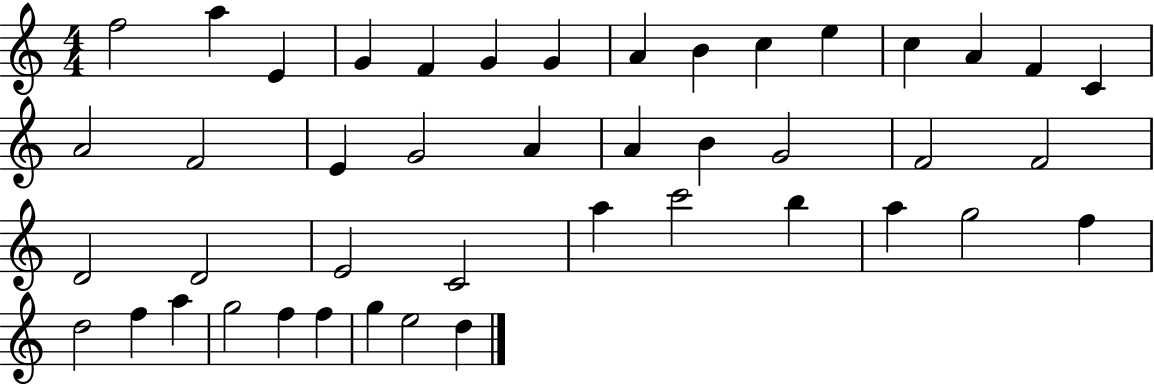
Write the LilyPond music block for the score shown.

{
  \clef treble
  \numericTimeSignature
  \time 4/4
  \key c \major
  f''2 a''4 e'4 | g'4 f'4 g'4 g'4 | a'4 b'4 c''4 e''4 | c''4 a'4 f'4 c'4 | \break a'2 f'2 | e'4 g'2 a'4 | a'4 b'4 g'2 | f'2 f'2 | \break d'2 d'2 | e'2 c'2 | a''4 c'''2 b''4 | a''4 g''2 f''4 | \break d''2 f''4 a''4 | g''2 f''4 f''4 | g''4 e''2 d''4 | \bar "|."
}